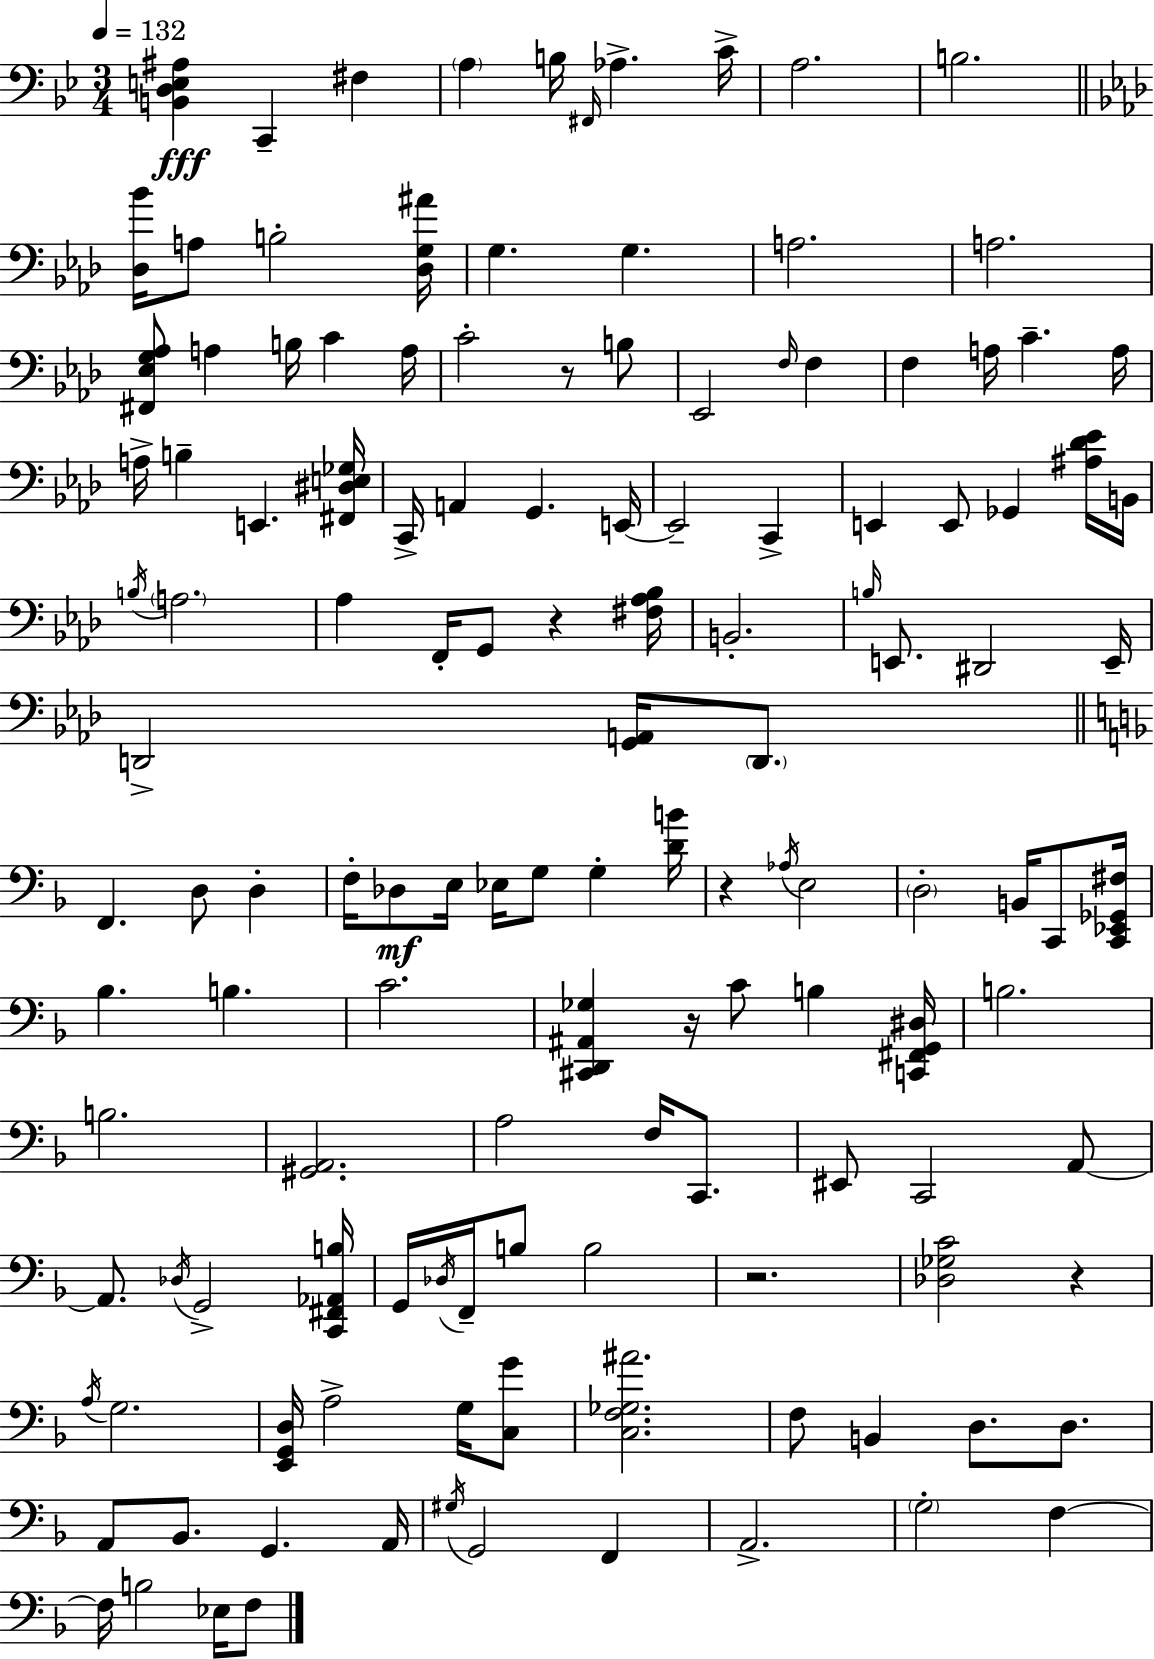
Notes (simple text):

[B2,D3,E3,A#3]/q C2/q F#3/q A3/q B3/s {F#2/s} Ab3/q. C4/s A3/h. B3/h. [Db3,Bb4]/s A3/e B3/h [Db3,G3,A#4]/s G3/q. G3/q. A3/h. A3/h. [F#2,Eb3,G3,Ab3]/e A3/q B3/s C4/q A3/s C4/h R/e B3/e Eb2/h {F3/s} F3/q F3/q A3/s C4/q. A3/s A3/s B3/q E2/q. [F#2,D#3,E3,Gb3]/s C2/s A2/q G2/q. E2/s E2/h C2/q E2/q E2/e Gb2/q [A#3,Db4,Eb4]/s B2/s {B3/s} A3/h. Ab3/q F2/s G2/e R/q [F#3,Ab3,Bb3]/s B2/h. {B3/s} E2/e. D#2/h E2/s D2/h [G2,A2]/s D2/e. F2/q. D3/e D3/q F3/s Db3/e E3/s Eb3/s G3/e G3/q [D4,B4]/s R/q {Ab3/s} E3/h D3/h B2/s C2/e [C2,Eb2,Gb2,F#3]/s Bb3/q. B3/q. C4/h. [C#2,D2,A#2,Gb3]/q R/s C4/e B3/q [C2,F#2,G2,D#3]/s B3/h. B3/h. [G#2,A2]/h. A3/h F3/s C2/e. E#2/e C2/h A2/e A2/e. {Db3/s} G2/h [C2,F#2,Ab2,B3]/s G2/s {Db3/s} F2/s B3/e B3/h R/h. [Db3,Gb3,C4]/h R/q {A3/s} G3/h. [E2,G2,D3]/s A3/h G3/s [C3,G4]/e [C3,F3,Gb3,A#4]/h. F3/e B2/q D3/e. D3/e. A2/e Bb2/e. G2/q. A2/s {G#3/s} G2/h F2/q A2/h. G3/h F3/q F3/s B3/h Eb3/s F3/e